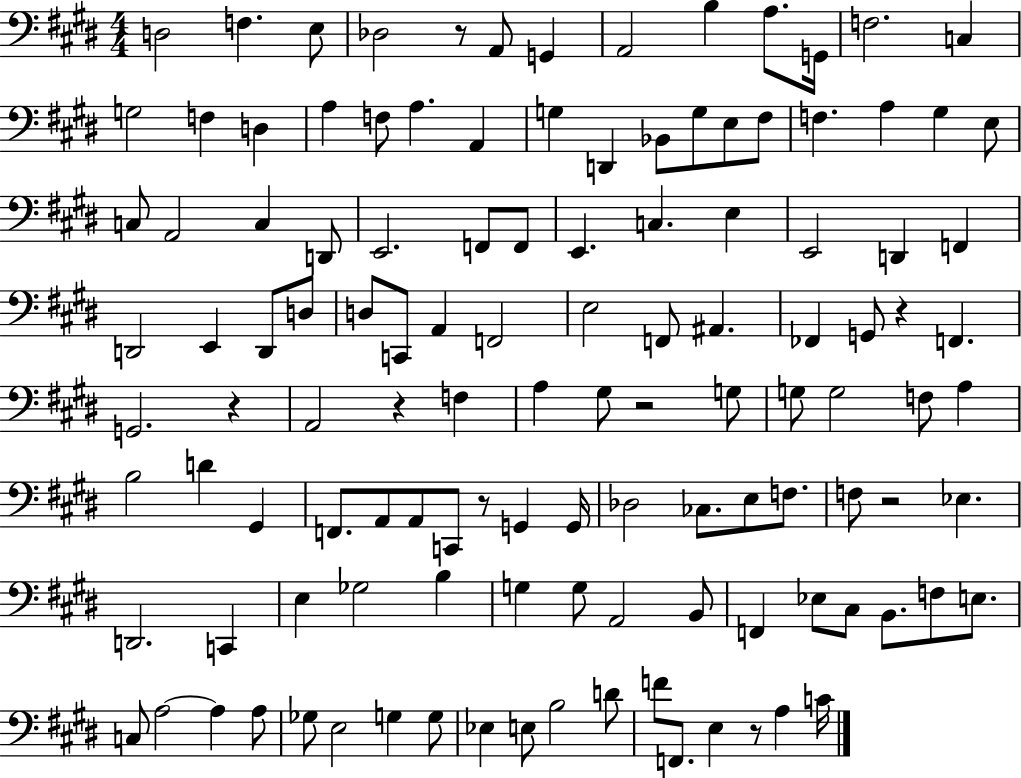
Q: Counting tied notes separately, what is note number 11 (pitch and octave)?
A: F3